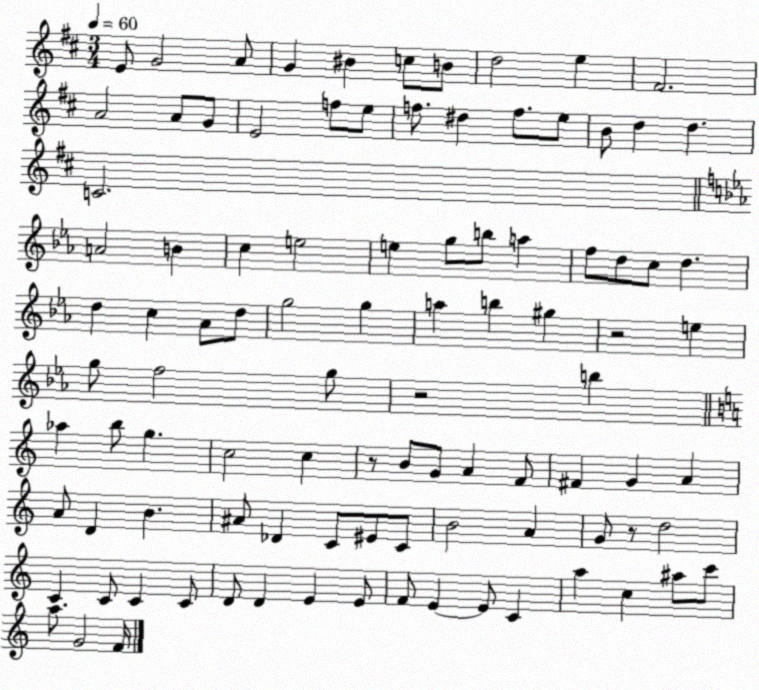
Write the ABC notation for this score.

X:1
T:
M:3/4
L:1/8
Q:1/4=60
K:D
E G4 A | G2 ^B2 =c =B | d4 e2 | F6 |
A4 A G | E4 =f e | =f3/2 ^d2 =f3/2 e | B d2 d3 |
=C6 ||
K:Eb
=A4 =B2 | c2 =e4 | =e2 g =b =a2 | f d c d3 |
d2 c2 A d | g4 g2 | =a2 =b2 ^g2 | z4 =e2 |
g f4 g | z4 =b2 ||
K:C
_a2 b g3 | c4 c2 | z B G A2 F | ^F2 G2 A2 |
A D2 B3 | ^A _D2 C ^E C | B4 A2 | G z d4 |
C2 C C2 C | D D2 E2 E | F E2- E C2 | a2 c2 ^a c' |
a3/2 G4 F/2 |]